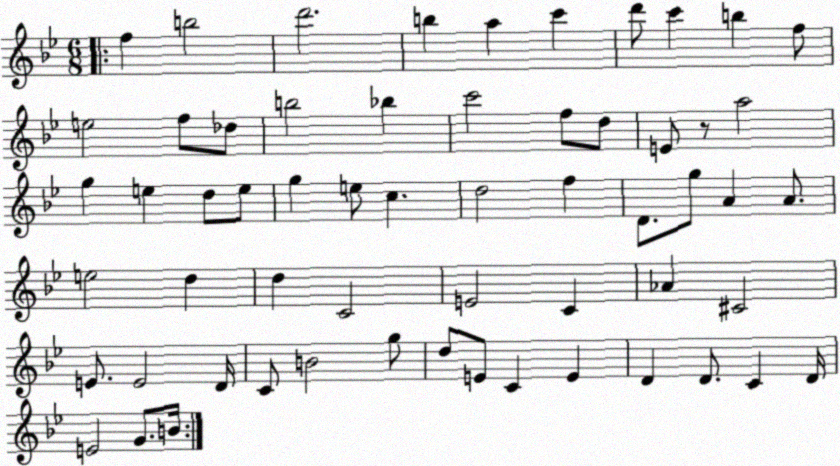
X:1
T:
M:6/8
L:1/8
K:Bb
|: f2 =b4 | d'6 | =b2 a2 c'2 | d' c'2 =b2 f |
=e4 f _d | =b4 _b2 | c'4 f d | =E z a4 |
g2 =e2 d =e | g2 =e c3 | d4 f2 | D3/2 g A2 A3/2 |
=e4 d2 | d2 C4 | =E4 C2 | _A2 ^C4 |
=E3/2 =E4 D/2 | C =B4 g | d =E C2 =E2 | D2 D3/2 C2 D/2 |
=E4 G3/2 =B/2 :|